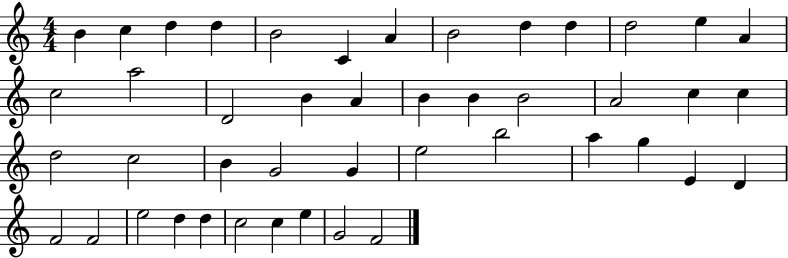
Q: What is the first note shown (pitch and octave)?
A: B4